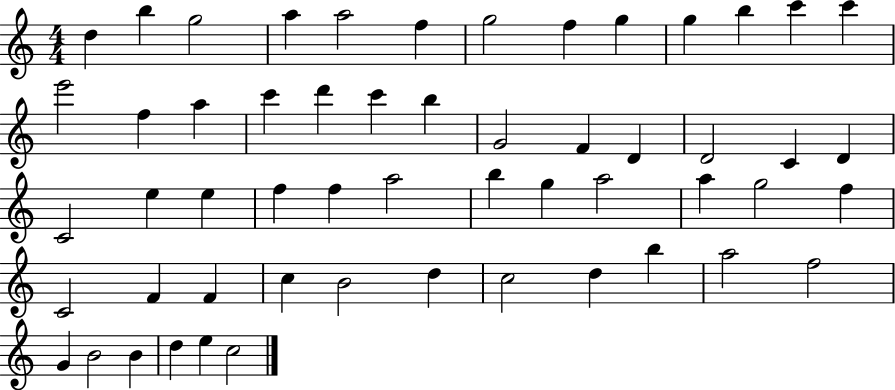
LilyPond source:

{
  \clef treble
  \numericTimeSignature
  \time 4/4
  \key c \major
  d''4 b''4 g''2 | a''4 a''2 f''4 | g''2 f''4 g''4 | g''4 b''4 c'''4 c'''4 | \break e'''2 f''4 a''4 | c'''4 d'''4 c'''4 b''4 | g'2 f'4 d'4 | d'2 c'4 d'4 | \break c'2 e''4 e''4 | f''4 f''4 a''2 | b''4 g''4 a''2 | a''4 g''2 f''4 | \break c'2 f'4 f'4 | c''4 b'2 d''4 | c''2 d''4 b''4 | a''2 f''2 | \break g'4 b'2 b'4 | d''4 e''4 c''2 | \bar "|."
}